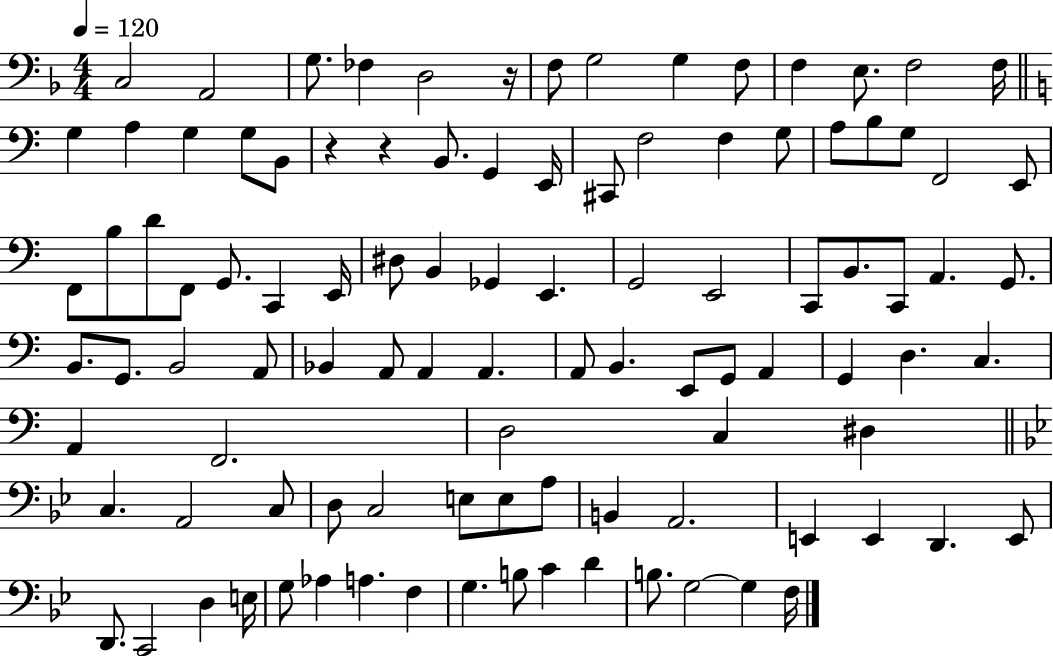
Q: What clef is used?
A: bass